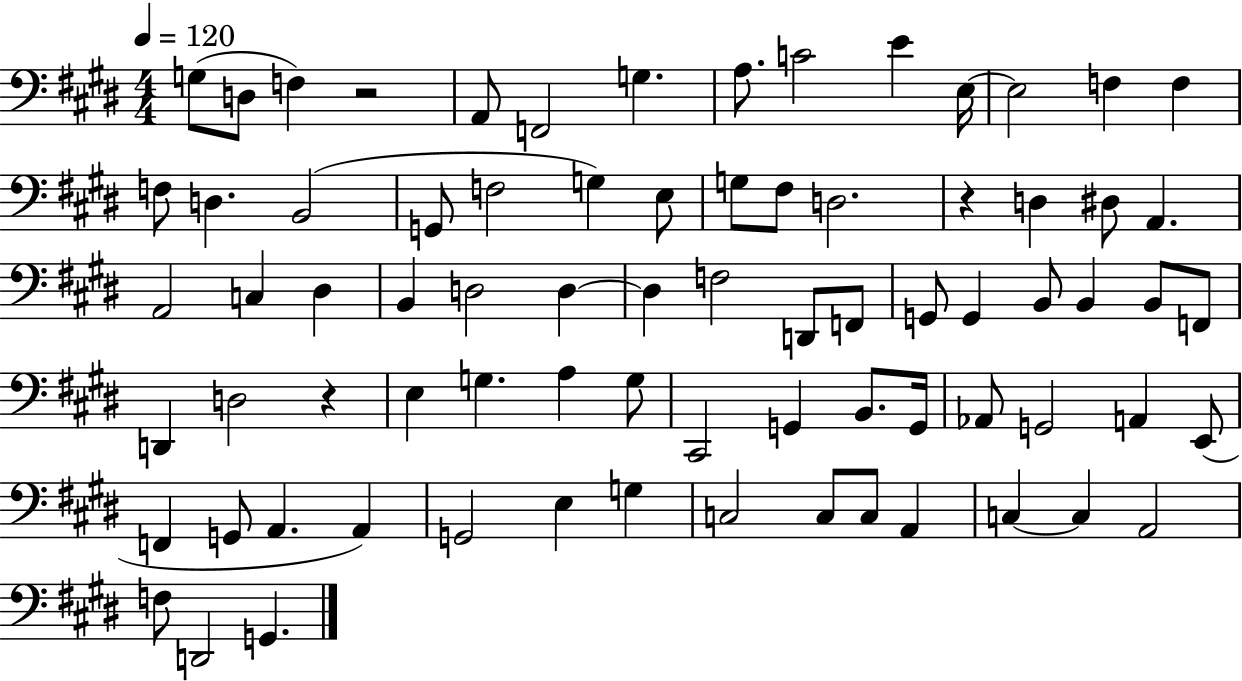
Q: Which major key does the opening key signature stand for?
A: E major